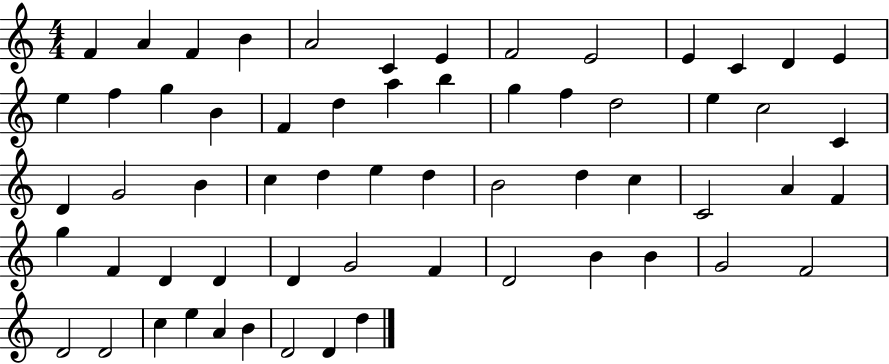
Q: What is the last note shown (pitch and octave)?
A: D5